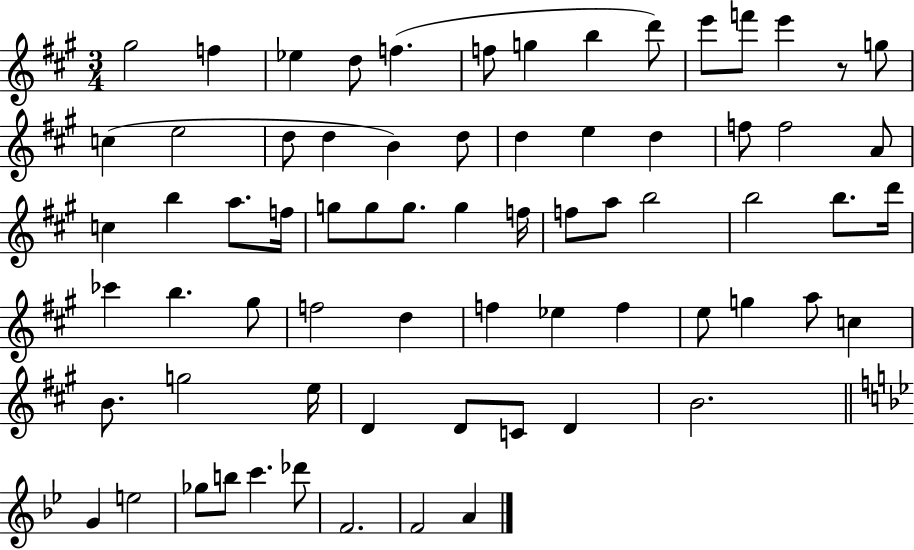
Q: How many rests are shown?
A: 1